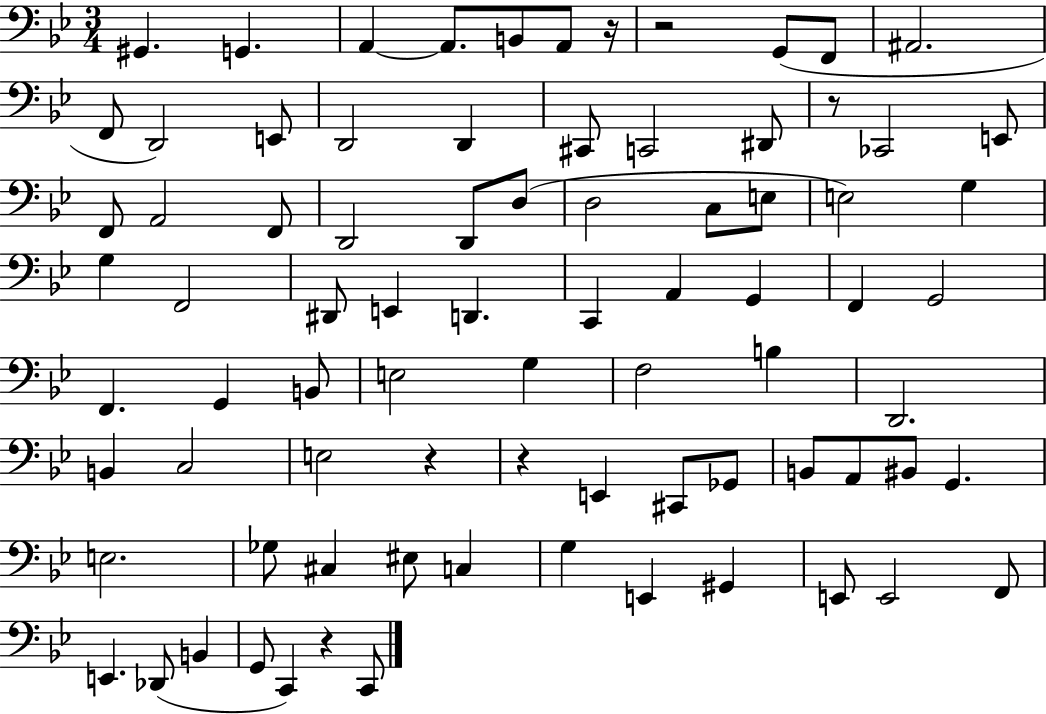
X:1
T:
M:3/4
L:1/8
K:Bb clef=bass
^G,,3 =G,,3 | A,,2- A,,3/2 =B,, A,, z/2 | z4 (G,, F,, | ^A,,6 |
F,, D,,4) =E,, | D,,4 D,,2 | ^C,, =C,,4 ^D,, | z _C,,4 =E,, |
F,, A,,4 F,, | D,,4 D,, (D, | D,4 C, =E, | =E,4) G,2 |
G,2 F,,4 | ^D,, =E,,2 =D,,3 | C,,2 A,,2 G,,2 | F,,2 G,,4 |
F,,3 G,,2 =B,, | =E,4 G,2 | F,4 =B,2 | D,,6 |
=B,,2 C,4 | =E,4 z2 | z2 =E,,2 ^C,, _G,, | =B,, A,, ^B,, G,,3 |
=E,6 | _G, ^C,2 ^E, =C,2 | G,2 =E,,2 ^G,,2 | =E,, =E,,4 F,, |
=E,,3 (_D,, =B,,2 | G,, C,,2) z2 C,, |]